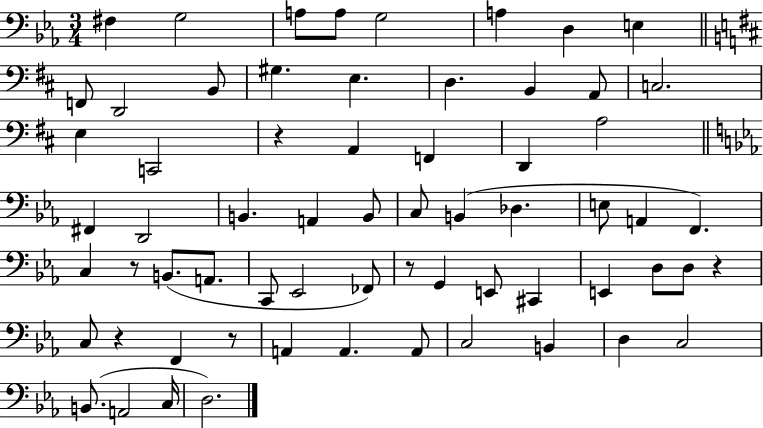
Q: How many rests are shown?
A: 6